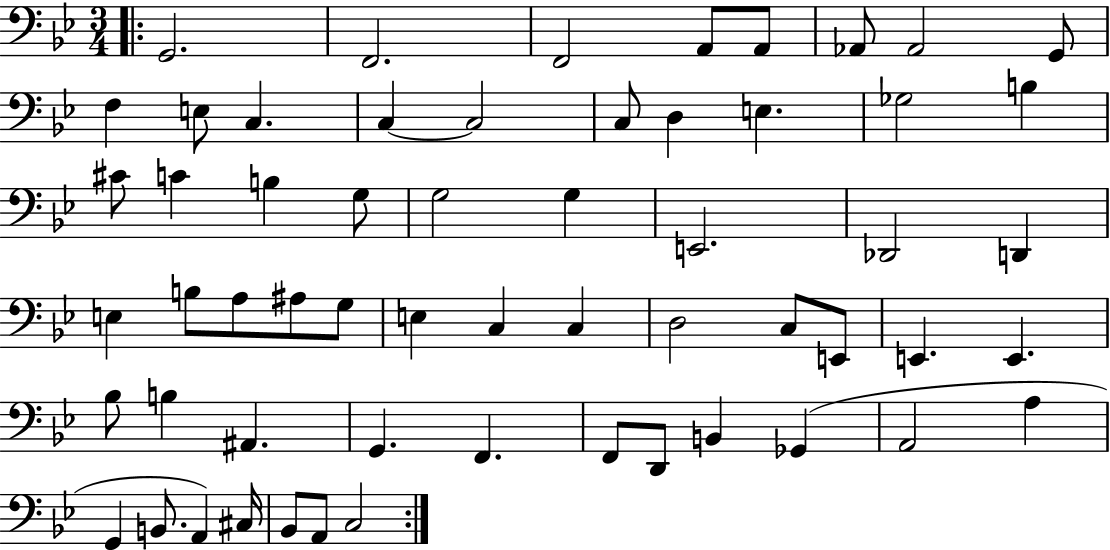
{
  \clef bass
  \numericTimeSignature
  \time 3/4
  \key bes \major
  \repeat volta 2 { \bar ".|:" g,2. | f,2. | f,2 a,8 a,8 | aes,8 aes,2 g,8 | \break f4 e8 c4. | c4~ c2 | c8 d4 e4. | ges2 b4 | \break cis'8 c'4 b4 g8 | g2 g4 | e,2. | des,2 d,4 | \break e4 b8 a8 ais8 g8 | e4 c4 c4 | d2 c8 e,8 | e,4. e,4. | \break bes8 b4 ais,4. | g,4. f,4. | f,8 d,8 b,4 ges,4( | a,2 a4 | \break g,4 b,8. a,4) cis16 | bes,8 a,8 c2 | }
}